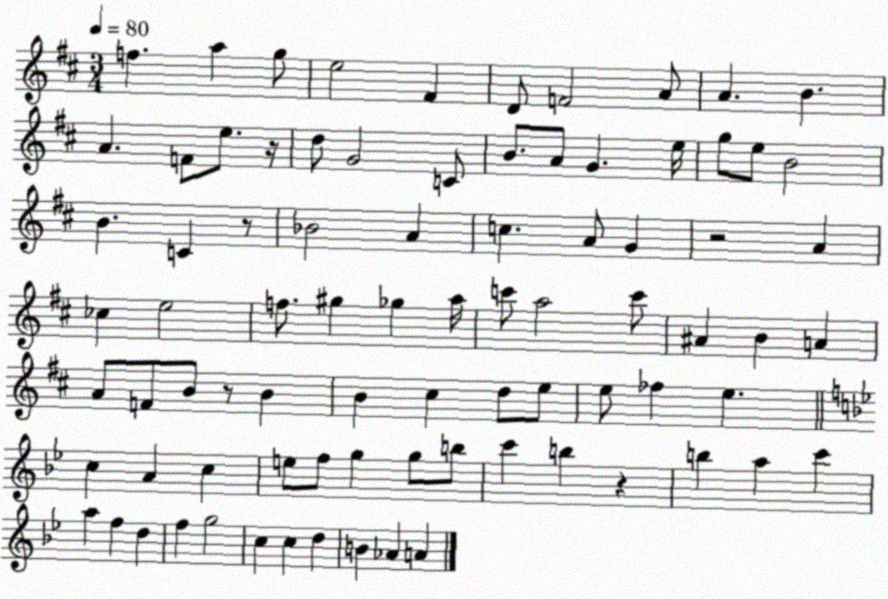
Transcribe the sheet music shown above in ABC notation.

X:1
T:
M:3/4
L:1/8
Q:1/4=80
K:D
=f3 a2 g | e4 F2 | D =F4 A | A3 B3 |
A3 =F e3/2 z/2 | d G4 =C | B3/2 A G3 e/2 | g e B4 |
B3 =C2 z | _B4 A2 | =c3 A G2 | z4 A2 |
_c2 e4 | =f3/2 ^g2 _g2 a/2 | =c' a4 =c' | ^A2 B2 =A2 |
A =F B z B2 | B2 c2 d e | e _f2 e3 ||
K:Bb
c2 A2 c2 | =e f g2 g =b | c'2 =b2 z2 | =b2 a2 c'2 |
a2 f2 d2 | f2 g4 | c2 c2 d2 | =B2 _A2 =A2 |]